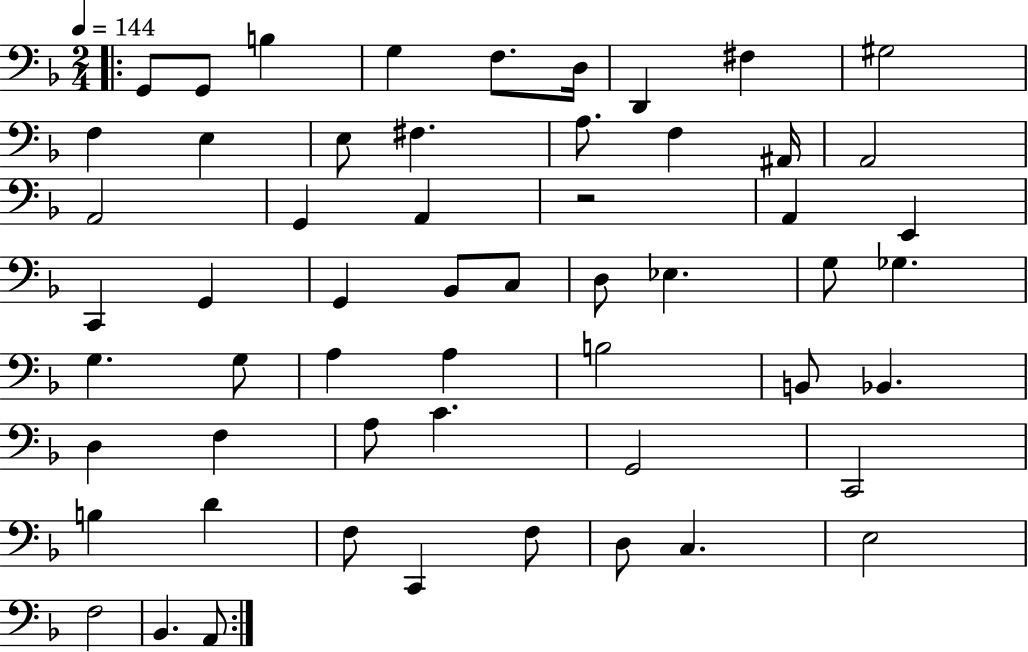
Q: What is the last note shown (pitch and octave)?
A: A2